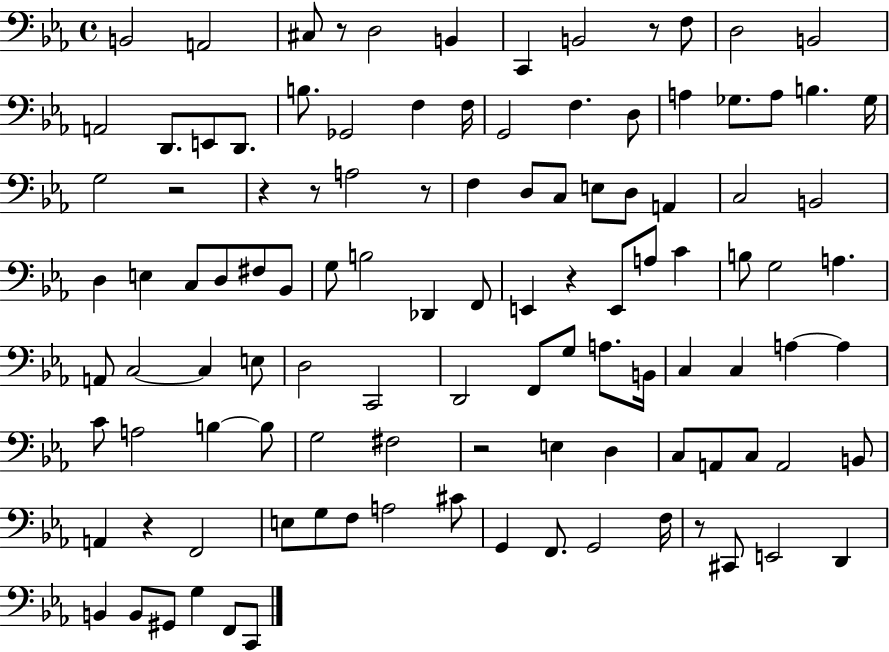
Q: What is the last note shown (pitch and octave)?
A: C2